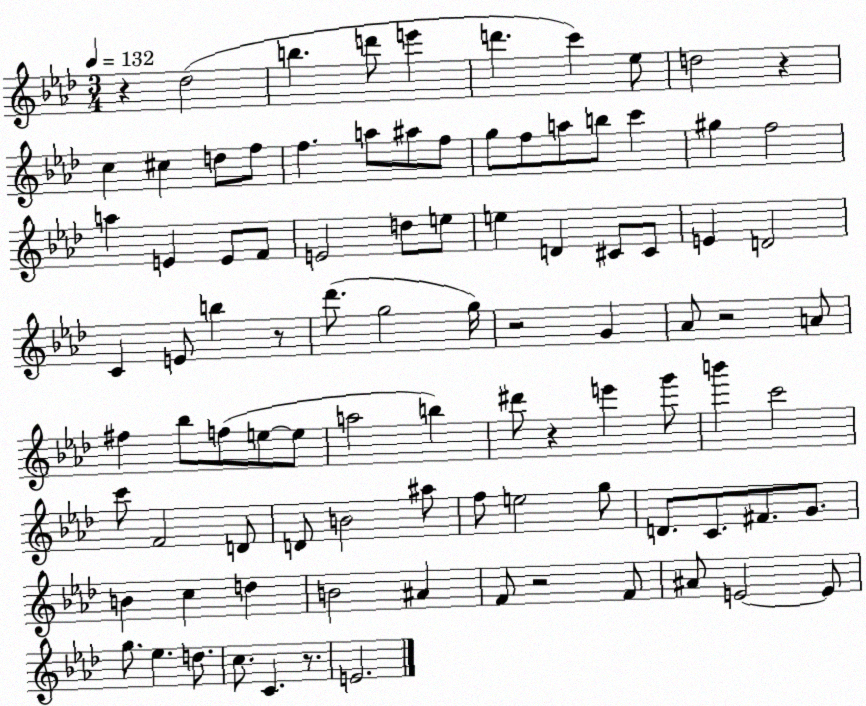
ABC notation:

X:1
T:
M:3/4
L:1/8
Q:1/4=132
K:Ab
z2 (d4 | =b3 =d' =e'2 | =d'3 c'2) e | =d4 z2 |
c2 ^c2 =d f | f3 =a ^a f | g f =a =b c'2 | ^g2 f4 |
=a2 =E2 =E F | =E4 =d =e | =e2 =D2 ^C ^C | =E2 =D4 |
C2 =E =b2 z | (d'3/2 g4 g/2) | z4 G2 | A z4 =A |
^f2 b (=f =e- =e | =a4 =b2) | ^d' z2 =e'2 g' | =b'2 c'4 |
c' F4 =D | =D =B4 ^a | f =e4 g | =D3/2 C3/2 ^F3/2 G3/2 |
=B2 c2 =d2 | =B4 ^A2 | F z4 F | ^A =E4- =E |
g3/2 e3 =d3/2 | c3/2 C3 z3/2 | =E6 |]